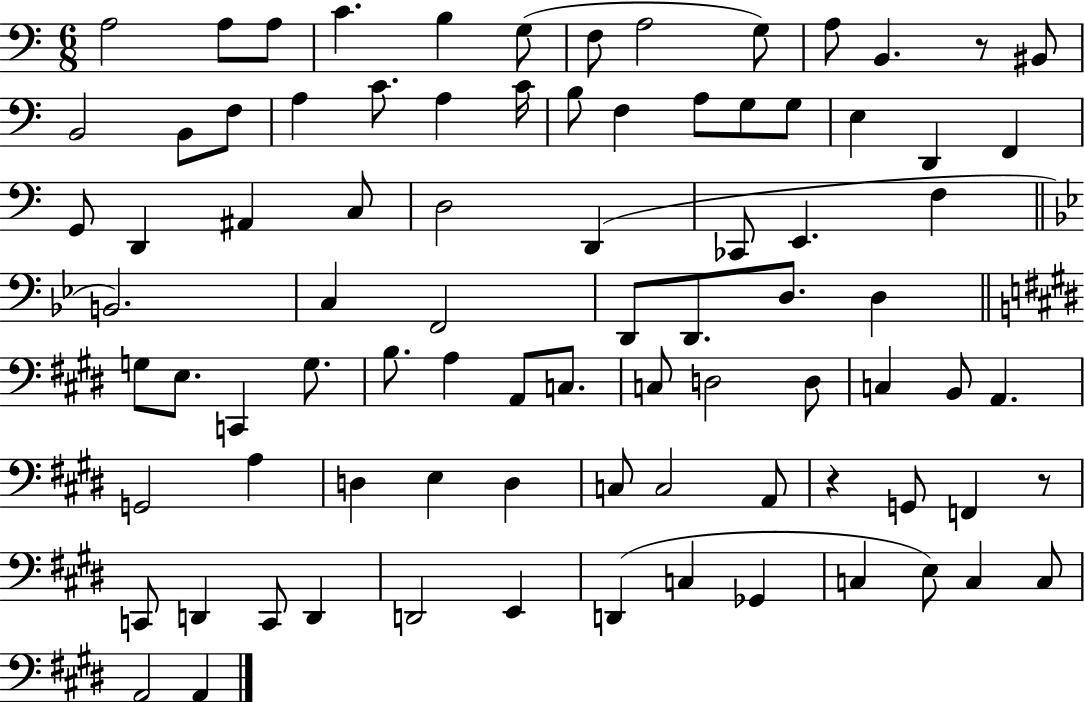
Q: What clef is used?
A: bass